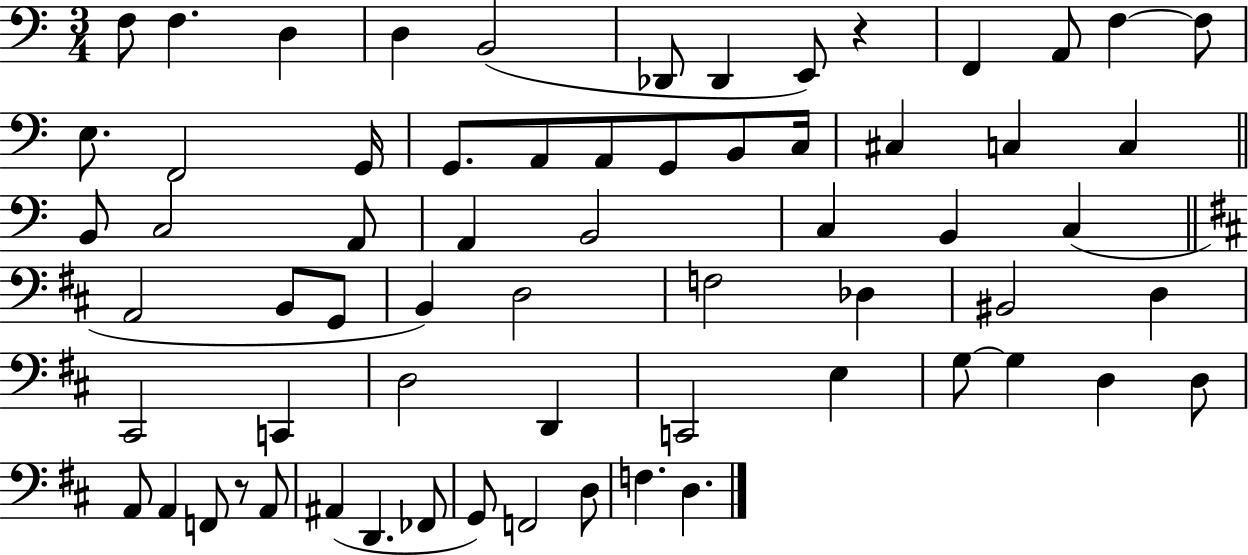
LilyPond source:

{
  \clef bass
  \numericTimeSignature
  \time 3/4
  \key c \major
  f8 f4. d4 | d4 b,2( | des,8 des,4 e,8) r4 | f,4 a,8 f4~ f8 | \break e8. f,2 g,16 | g,8. a,8 a,8 g,8 b,8 c16 | cis4 c4 c4 | \bar "||" \break \key c \major b,8 c2 a,8 | a,4 b,2 | c4 b,4 c4( | \bar "||" \break \key b \minor a,2 b,8 g,8 | b,4) d2 | f2 des4 | bis,2 d4 | \break cis,2 c,4 | d2 d,4 | c,2 e4 | g8~ g4 d4 d8 | \break a,8 a,4 f,8 r8 a,8 | ais,4( d,4. fes,8 | g,8) f,2 d8 | f4. d4. | \break \bar "|."
}